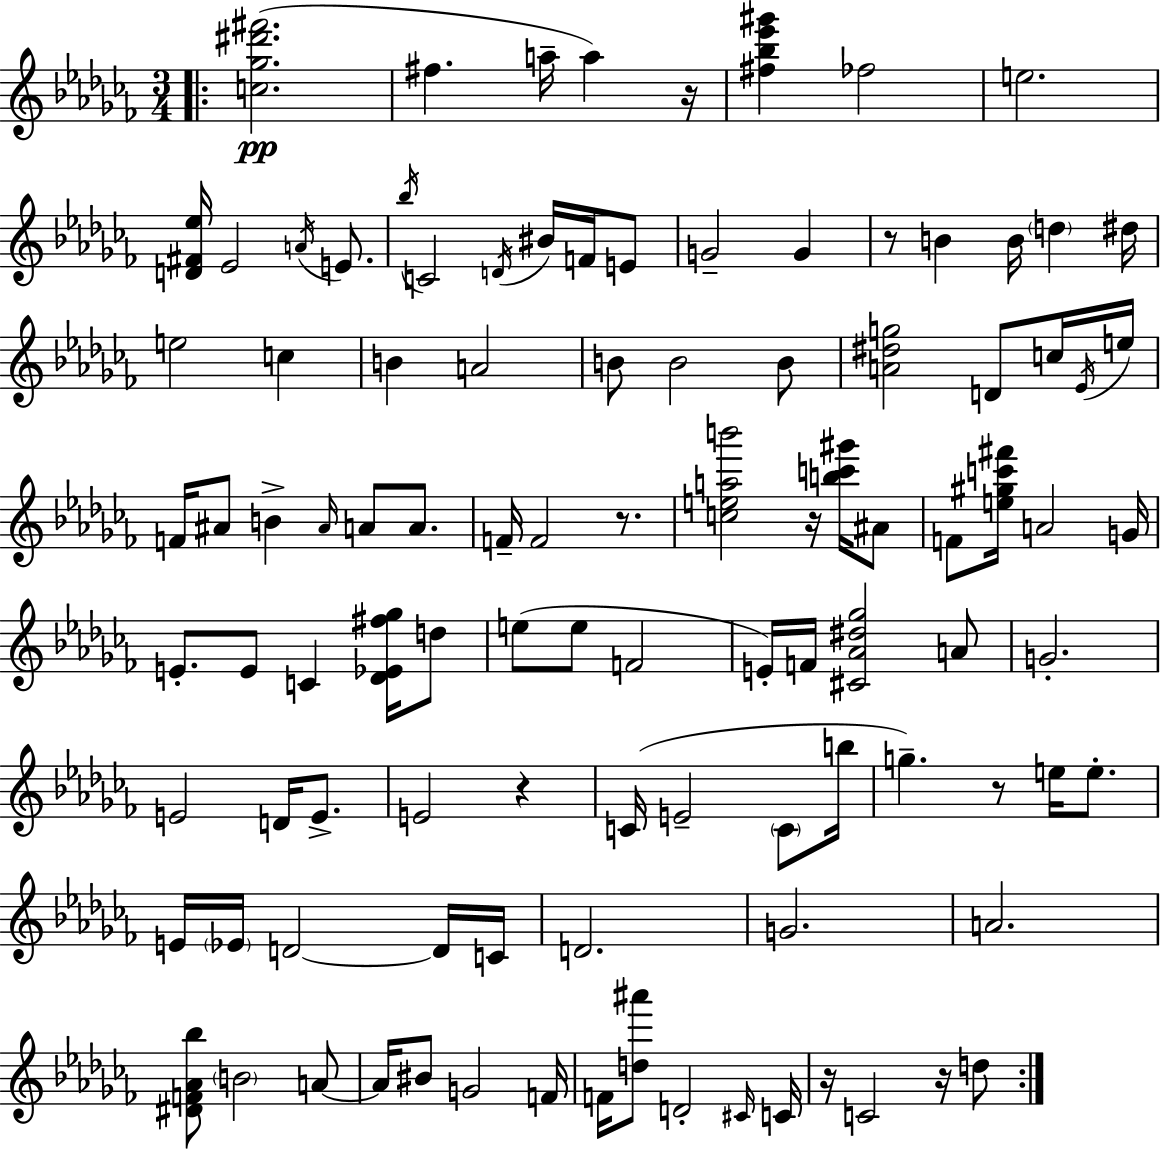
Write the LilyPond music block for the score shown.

{
  \clef treble
  \numericTimeSignature
  \time 3/4
  \key aes \minor
  \repeat volta 2 { \bar ".|:" <c'' ges'' dis''' fis'''>2.(\pp | fis''4. a''16-- a''4) r16 | <fis'' bes'' ees''' gis'''>4 fes''2 | e''2. | \break <d' fis' ees''>16 ees'2 \acciaccatura { a'16 } e'8. | \acciaccatura { bes''16 } c'2 \acciaccatura { d'16 } bis'16 f'16 e'8 | g'2-- g'4 | r8 b'4 b'16 \parenthesize d''4 dis''16 | \break e''2 c''4 | b'4 a'2 | b'8 b'2 b'8 | <a' dis'' g''>2 d'8 c''16 \acciaccatura { ees'16 } e''16 | \break f'16 ais'8 b'4-> \grace { ais'16 } a'8 a'8. | f'16-- f'2 r8. | <c'' e'' a'' b'''>2 r16 <b'' c''' gis'''>16 ais'8 | f'8 <e'' gis'' c''' fis'''>16 a'2 g'16 | \break e'8.-. e'8 c'4 <des' ees' fis'' ges''>16 d''8 | e''8( e''8 f'2 | e'16-.) f'16 <cis' aes' dis'' ges''>2 a'8 | g'2.-. | \break e'2 d'16 e'8.-> | e'2 r4 | c'16( e'2-- \parenthesize c'8 b''16 | g''4.--) r8 e''16 e''8.-. | \break e'16 \parenthesize ees'16 d'2~ d'16 c'16 | d'2. | g'2. | a'2. | \break <dis' f' aes' bes''>8 \parenthesize b'2 a'8~ | a'16 bis'8 g'2 f'16 | f'16 <d'' ais'''>8 d'2-. \grace { cis'16 } c'16 | r16 c'2 r16 d''8 | \break }
}